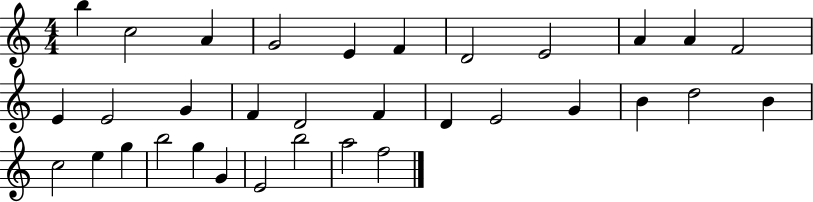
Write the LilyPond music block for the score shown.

{
  \clef treble
  \numericTimeSignature
  \time 4/4
  \key c \major
  b''4 c''2 a'4 | g'2 e'4 f'4 | d'2 e'2 | a'4 a'4 f'2 | \break e'4 e'2 g'4 | f'4 d'2 f'4 | d'4 e'2 g'4 | b'4 d''2 b'4 | \break c''2 e''4 g''4 | b''2 g''4 g'4 | e'2 b''2 | a''2 f''2 | \break \bar "|."
}